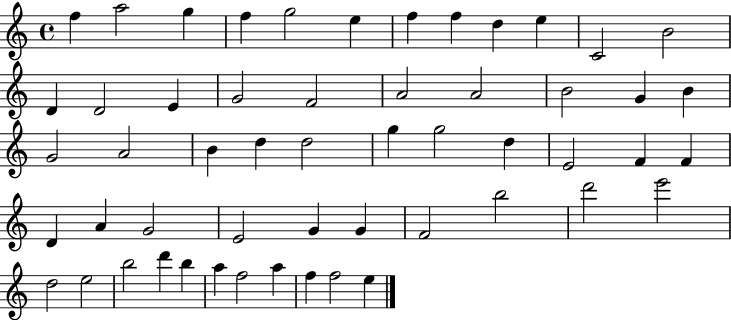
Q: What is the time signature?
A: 4/4